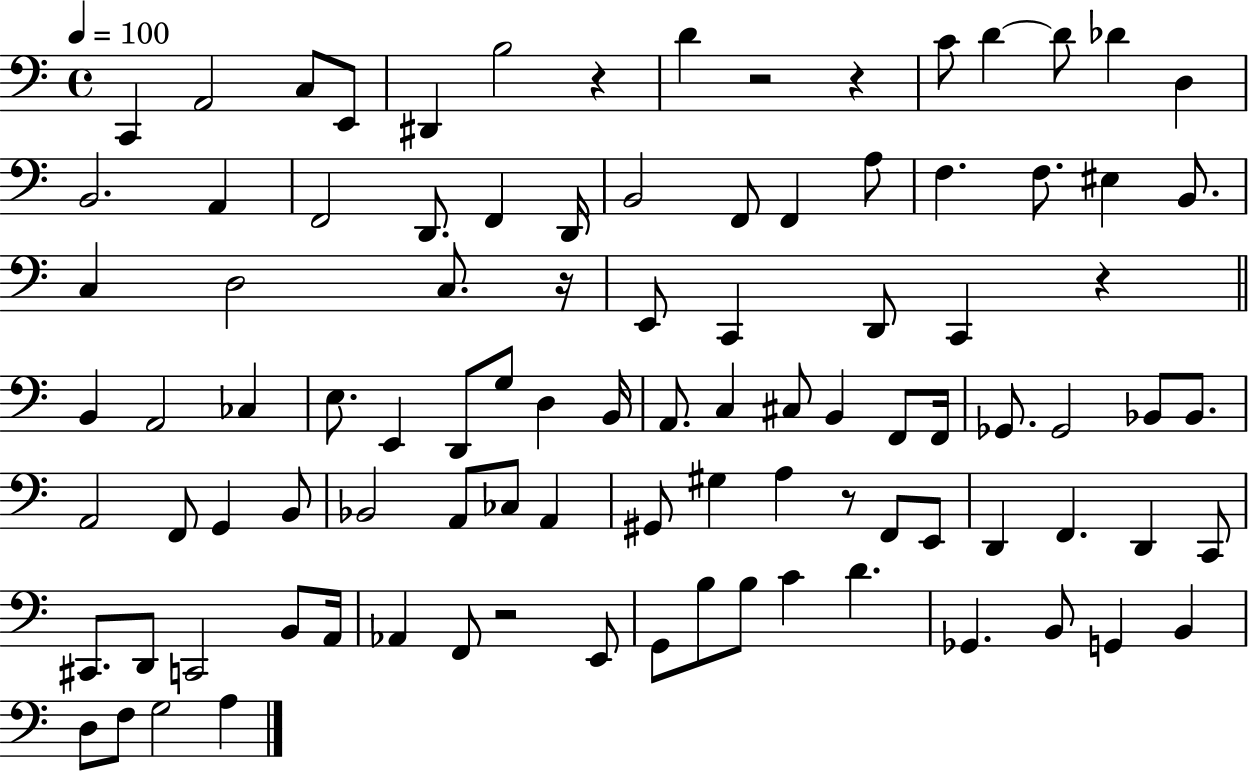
X:1
T:
M:C
L:1/8
Q:1/4=100
K:C clef=bass
C,,2 A,,4 C, E,, | ^D,,2 B,4 z2 | D2 z4 z2 | C D2- D _D2 =D,2 |
B,,6 A,,2 | F,,4 D,,3/2 F,,2 D,,/2 | B,,4 F,, F,,2 A, | F,3 F,3/2 ^E,2 B,,3/2 |
C,2 D,4 C,3/2 z/2 | E,, C,,2 D,, C,,2 z2 ||
K:C clef=bass
B,,2 A,,4 _C,2 | E,3/2 E,,2 D,, G, D,2 B,,/2 | A,,3/2 C,2 ^C, B,,2 F,, F,,/2 | _G,,3/2 _G,,4 _B,, _B,,3/2 |
A,,4 F,, G,,2 B,, | _B,,4 A,, _C, A,,2 | ^G,, ^G,2 A,2 z F,, E,, | D,,2 F,,3 D,,2 C,, |
^C,,3/2 D,, =C,,4 B,, A,,/2 | _A,,2 F,, z4 E,, | G,, B, B, C2 D3 | _G,,3 B,, =G,,2 B,,2 |
D, F, G,4 A,2 |]